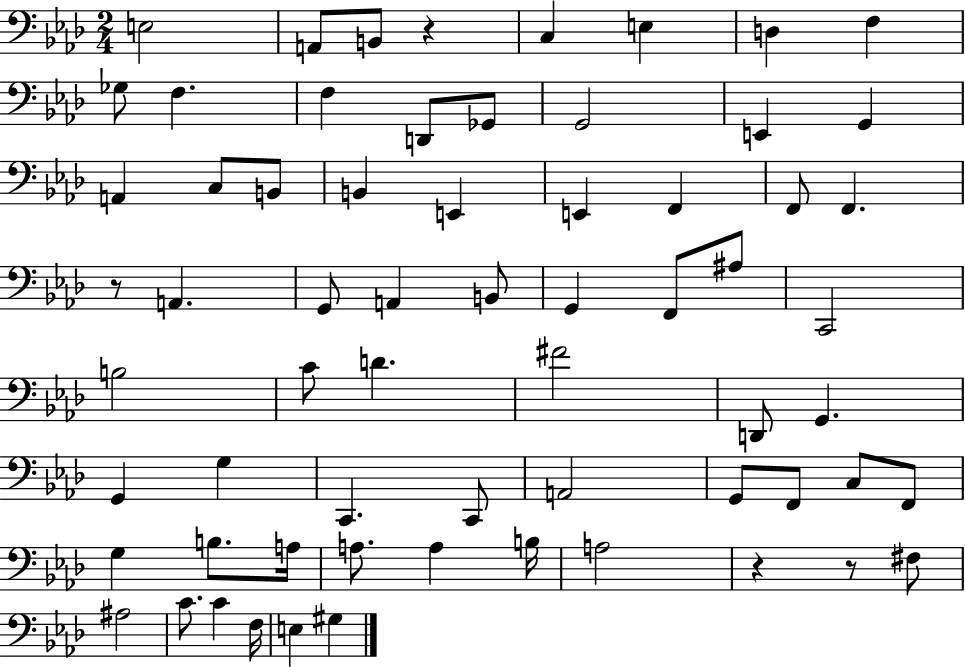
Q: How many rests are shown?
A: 4